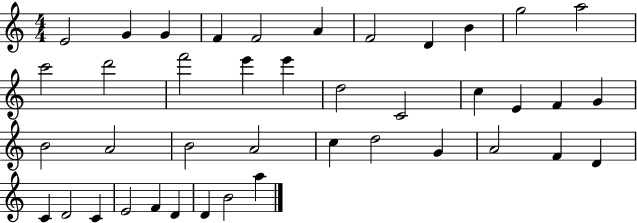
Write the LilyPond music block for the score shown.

{
  \clef treble
  \numericTimeSignature
  \time 4/4
  \key c \major
  e'2 g'4 g'4 | f'4 f'2 a'4 | f'2 d'4 b'4 | g''2 a''2 | \break c'''2 d'''2 | f'''2 e'''4 e'''4 | d''2 c'2 | c''4 e'4 f'4 g'4 | \break b'2 a'2 | b'2 a'2 | c''4 d''2 g'4 | a'2 f'4 d'4 | \break c'4 d'2 c'4 | e'2 f'4 d'4 | d'4 b'2 a''4 | \bar "|."
}